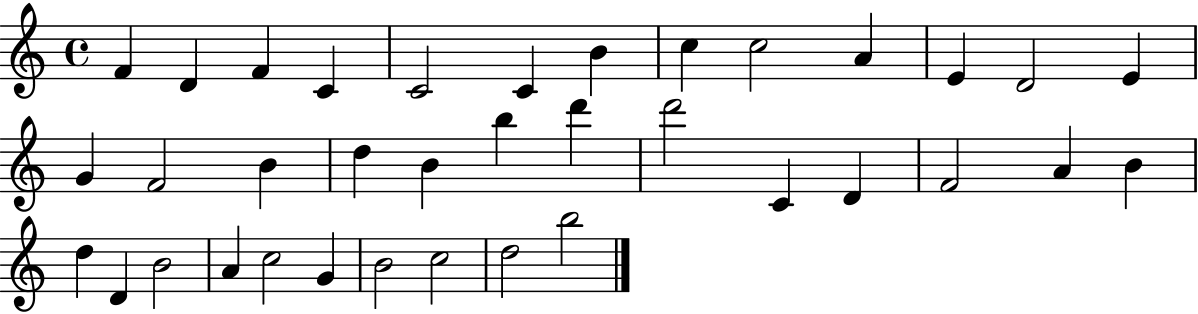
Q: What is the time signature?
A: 4/4